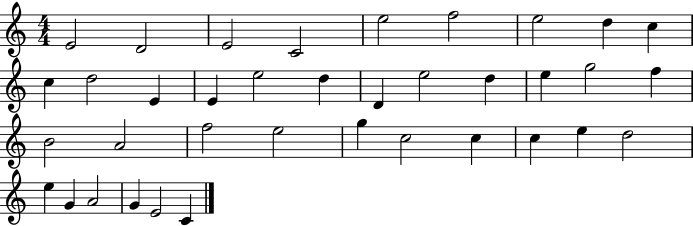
E4/h D4/h E4/h C4/h E5/h F5/h E5/h D5/q C5/q C5/q D5/h E4/q E4/q E5/h D5/q D4/q E5/h D5/q E5/q G5/h F5/q B4/h A4/h F5/h E5/h G5/q C5/h C5/q C5/q E5/q D5/h E5/q G4/q A4/h G4/q E4/h C4/q